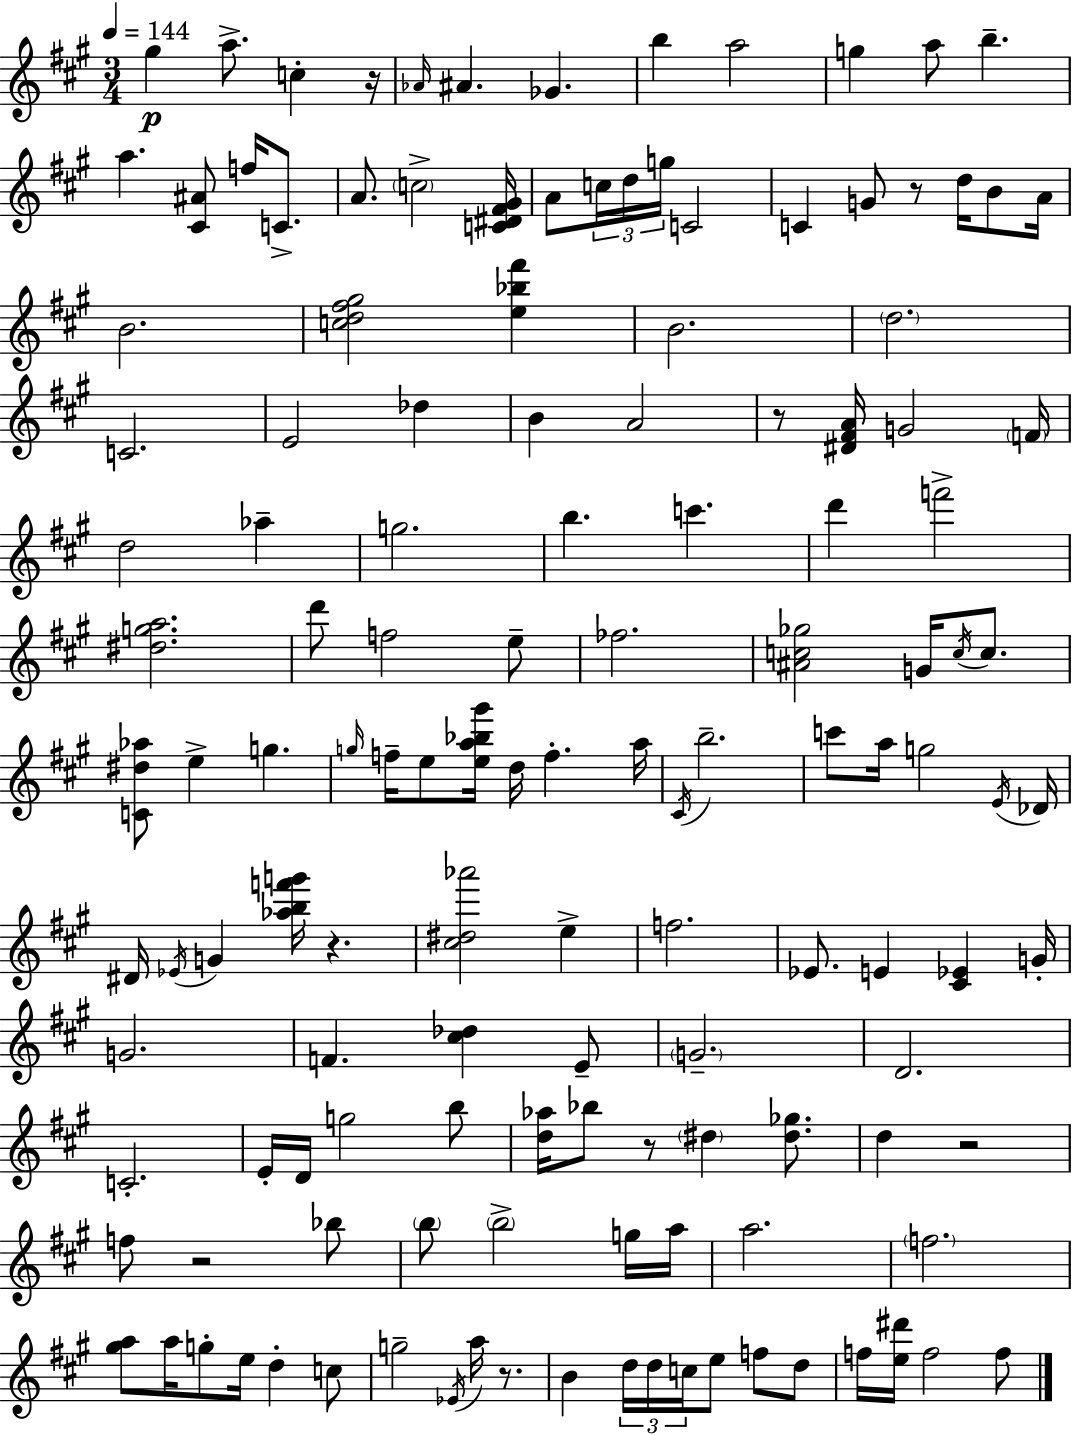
G#5/q A5/e. C5/q R/s {Ab4/s} A#4/q. Gb4/q. B5/q A5/h G5/q A5/e B5/q. A5/q. [C#4,A#4]/e F5/s C4/e. A4/e. C5/h [C4,D#4,F#4,G#4]/s A4/e 3(C5/s D5/s G5/s) C4/h C4/q G4/e R/e D5/s B4/e A4/s B4/h. [C5,D5,F#5,G#5]/h [E5,Bb5,F#6]/q B4/h. D5/h. C4/h. E4/h Db5/q B4/q A4/h R/e [D#4,F#4,A4]/s G4/h F4/s D5/h Ab5/q G5/h. B5/q. C6/q. D6/q F6/h [D#5,G5,A5]/h. D6/e F5/h E5/e Fb5/h. [A#4,C5,Gb5]/h G4/s {C5/s} C5/e. [C4,D#5,Ab5]/e E5/q G5/q. {G5/s} F5/s E5/e [E5,A5,Bb5,G#6]/s D5/s F5/q. A5/s {C#4/s} B5/h. C6/e A5/s G5/h {E4/s} Db4/s D#4/s {Eb4/s} G4/q [Ab5,B5,F6,G6]/s R/q. [C#5,D#5,Ab6]/h E5/q F5/h. Eb4/e. E4/q [C#4,Eb4]/q G4/s G4/h. F4/q. [C#5,Db5]/q E4/e G4/h. D4/h. C4/h. E4/s D4/s G5/h B5/e [D5,Ab5]/s Bb5/e R/e D#5/q [D#5,Gb5]/e. D5/q R/h F5/e R/h Bb5/e B5/e B5/h G5/s A5/s A5/h. F5/h. [G#5,A5]/e A5/s G5/e E5/s D5/q C5/e G5/h {Eb4/s} A5/s R/e. B4/q 3(D5/s D5/s C5/s) E5/e F5/e D5/e F5/s [E5,D#6]/s F5/h F5/e